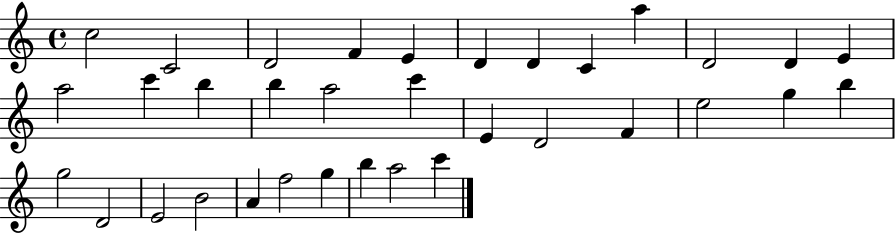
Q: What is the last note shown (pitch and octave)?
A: C6